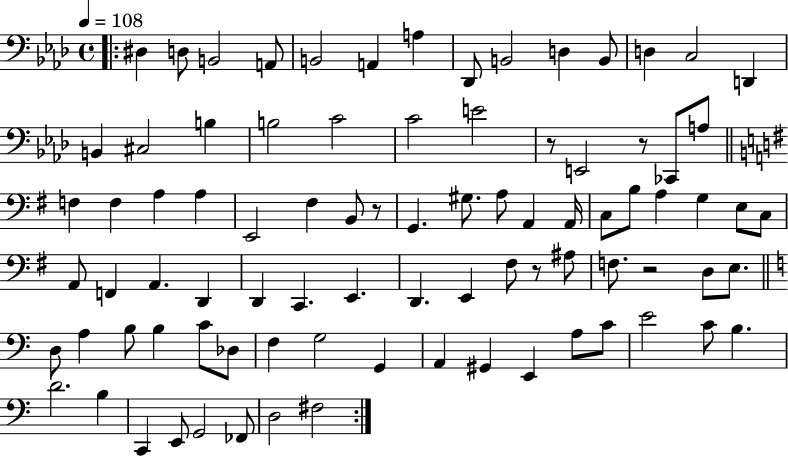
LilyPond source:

{
  \clef bass
  \time 4/4
  \defaultTimeSignature
  \key aes \major
  \tempo 4 = 108
  \repeat volta 2 { \bar ".|:" dis4 d8 b,2 a,8 | b,2 a,4 a4 | des,8 b,2 d4 b,8 | d4 c2 d,4 | \break b,4 cis2 b4 | b2 c'2 | c'2 e'2 | r8 e,2 r8 ces,8 a8 | \break \bar "||" \break \key e \minor f4 f4 a4 a4 | e,2 fis4 b,8 r8 | g,4. gis8. a8 a,4 a,16 | c8 b8 a4 g4 e8 c8 | \break a,8 f,4 a,4. d,4 | d,4 c,4. e,4. | d,4. e,4 fis8 r8 ais8 | f8. r2 d8 e8. | \break \bar "||" \break \key c \major d8 a4 b8 b4 c'8 des8 | f4 g2 g,4 | a,4 gis,4 e,4 a8 c'8 | e'2 c'8 b4. | \break d'2. b4 | c,4 e,8 g,2 fes,8 | d2 fis2 | }
}